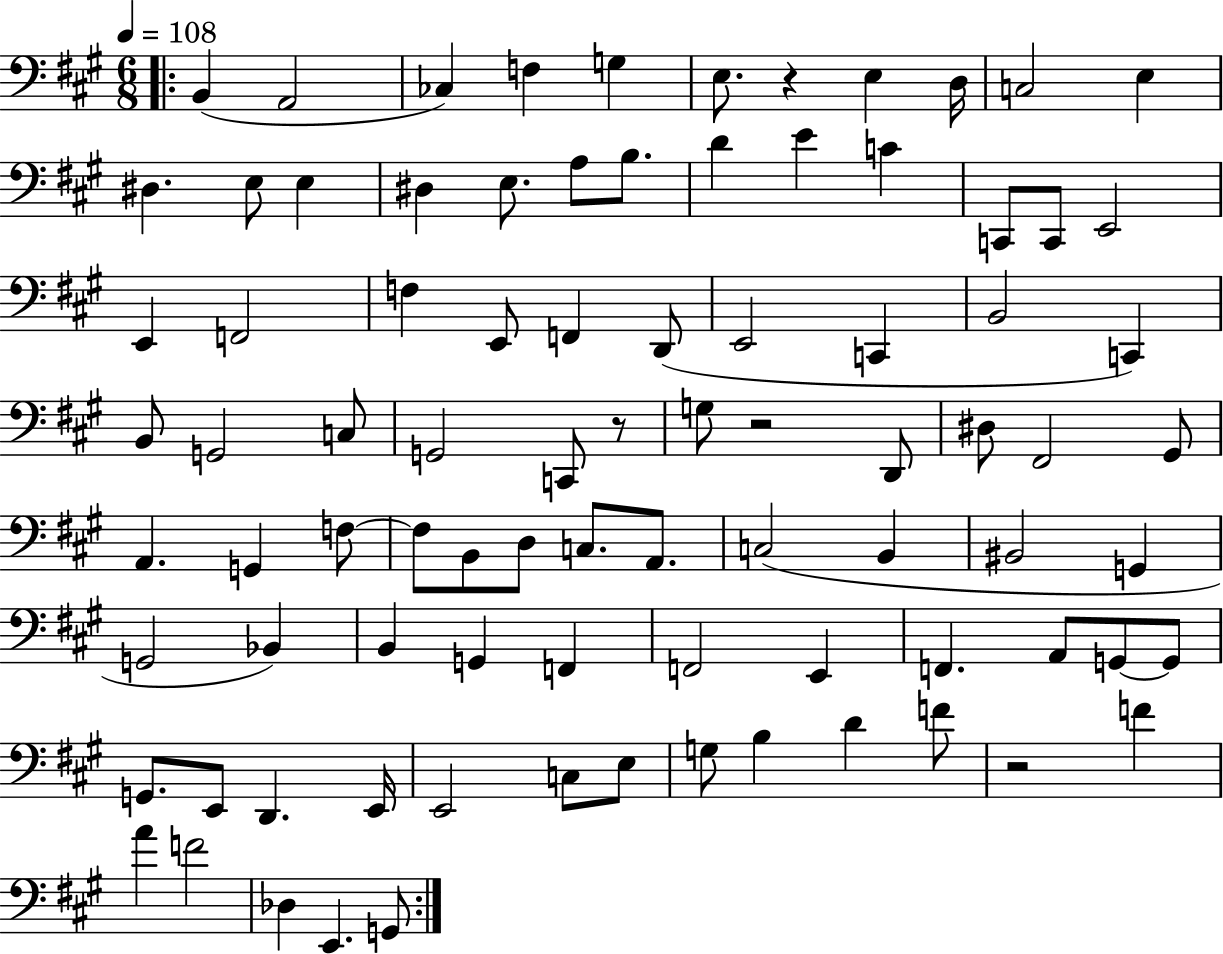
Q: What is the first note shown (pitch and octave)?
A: B2